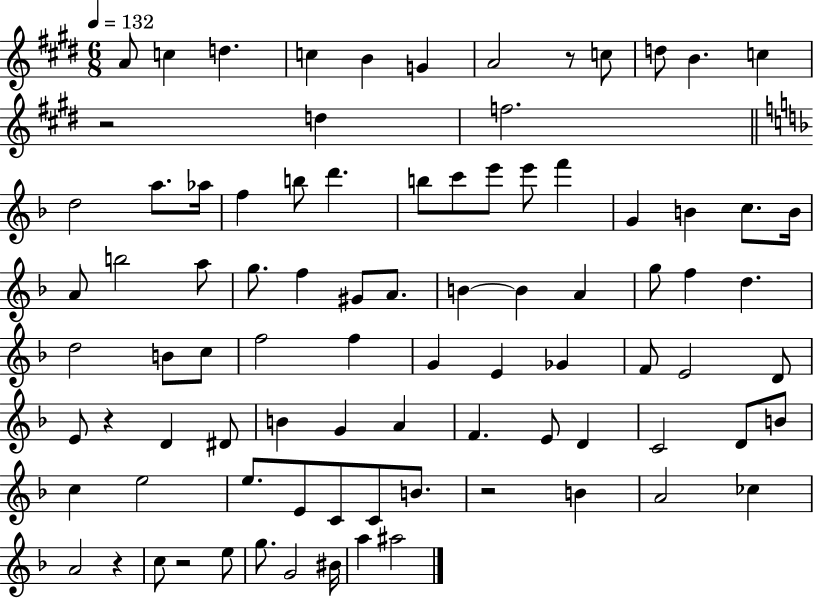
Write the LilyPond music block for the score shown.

{
  \clef treble
  \numericTimeSignature
  \time 6/8
  \key e \major
  \tempo 4 = 132
  a'8 c''4 d''4. | c''4 b'4 g'4 | a'2 r8 c''8 | d''8 b'4. c''4 | \break r2 d''4 | f''2. | \bar "||" \break \key f \major d''2 a''8. aes''16 | f''4 b''8 d'''4. | b''8 c'''8 e'''8 e'''8 f'''4 | g'4 b'4 c''8. b'16 | \break a'8 b''2 a''8 | g''8. f''4 gis'8 a'8. | b'4~ b'4 a'4 | g''8 f''4 d''4. | \break d''2 b'8 c''8 | f''2 f''4 | g'4 e'4 ges'4 | f'8 e'2 d'8 | \break e'8 r4 d'4 dis'8 | b'4 g'4 a'4 | f'4. e'8 d'4 | c'2 d'8 b'8 | \break c''4 e''2 | e''8. e'8 c'8 c'8 b'8. | r2 b'4 | a'2 ces''4 | \break a'2 r4 | c''8 r2 e''8 | g''8. g'2 bis'16 | a''4 ais''2 | \break \bar "|."
}